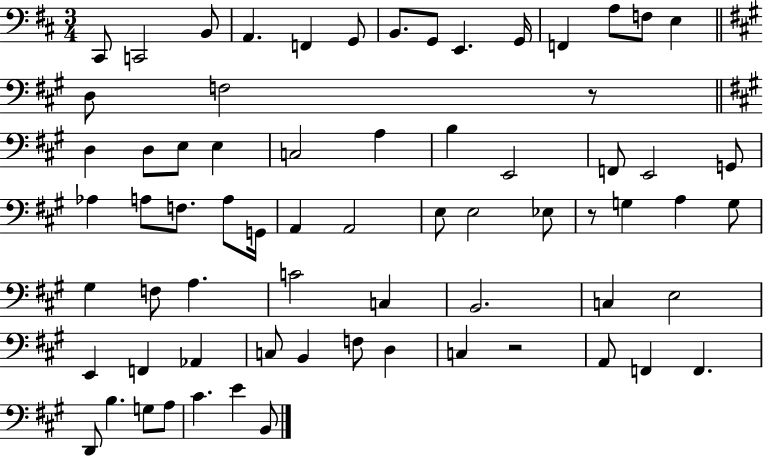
{
  \clef bass
  \numericTimeSignature
  \time 3/4
  \key d \major
  cis,8 c,2 b,8 | a,4. f,4 g,8 | b,8. g,8 e,4. g,16 | f,4 a8 f8 e4 | \break \bar "||" \break \key a \major d8 f2 r8 | \bar "||" \break \key a \major d4 d8 e8 e4 | c2 a4 | b4 e,2 | f,8 e,2 g,8 | \break aes4 a8 f8. a8 g,16 | a,4 a,2 | e8 e2 ees8 | r8 g4 a4 g8 | \break gis4 f8 a4. | c'2 c4 | b,2. | c4 e2 | \break e,4 f,4 aes,4 | c8 b,4 f8 d4 | c4 r2 | a,8 f,4 f,4. | \break d,8 b4. g8 a8 | cis'4. e'4 b,8 | \bar "|."
}